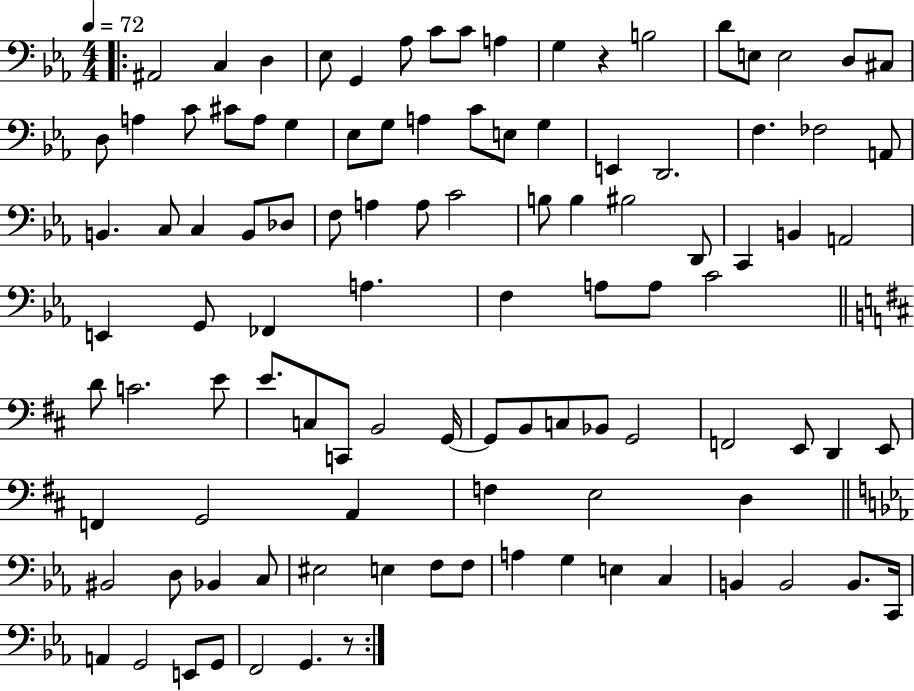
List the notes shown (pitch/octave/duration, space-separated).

A#2/h C3/q D3/q Eb3/e G2/q Ab3/e C4/e C4/e A3/q G3/q R/q B3/h D4/e E3/e E3/h D3/e C#3/e D3/e A3/q C4/e C#4/e A3/e G3/q Eb3/e G3/e A3/q C4/e E3/e G3/q E2/q D2/h. F3/q. Fb3/h A2/e B2/q. C3/e C3/q B2/e Db3/e F3/e A3/q A3/e C4/h B3/e B3/q B#3/h D2/e C2/q B2/q A2/h E2/q G2/e Fb2/q A3/q. F3/q A3/e A3/e C4/h D4/e C4/h. E4/e E4/e. C3/e C2/e B2/h G2/s G2/e B2/e C3/e Bb2/e G2/h F2/h E2/e D2/q E2/e F2/q G2/h A2/q F3/q E3/h D3/q B#2/h D3/e Bb2/q C3/e E#3/h E3/q F3/e F3/e A3/q G3/q E3/q C3/q B2/q B2/h B2/e. C2/s A2/q G2/h E2/e G2/e F2/h G2/q. R/e